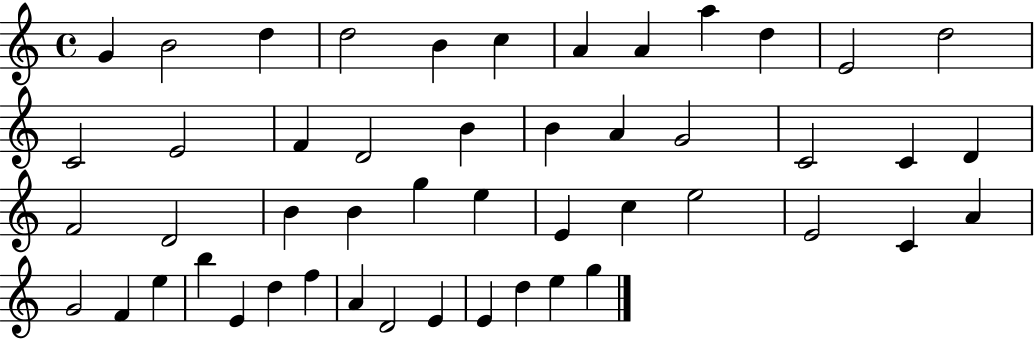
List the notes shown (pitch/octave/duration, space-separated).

G4/q B4/h D5/q D5/h B4/q C5/q A4/q A4/q A5/q D5/q E4/h D5/h C4/h E4/h F4/q D4/h B4/q B4/q A4/q G4/h C4/h C4/q D4/q F4/h D4/h B4/q B4/q G5/q E5/q E4/q C5/q E5/h E4/h C4/q A4/q G4/h F4/q E5/q B5/q E4/q D5/q F5/q A4/q D4/h E4/q E4/q D5/q E5/q G5/q